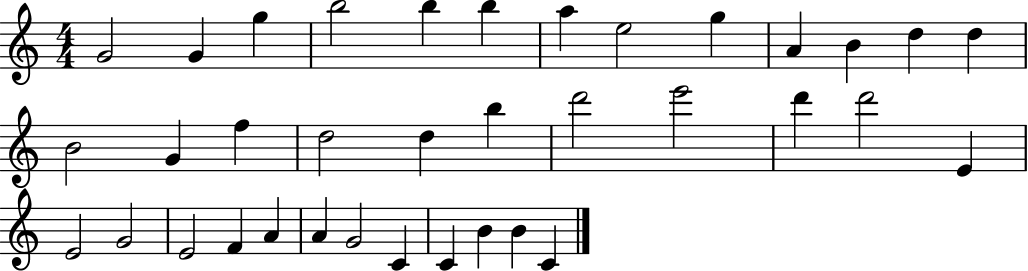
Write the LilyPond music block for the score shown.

{
  \clef treble
  \numericTimeSignature
  \time 4/4
  \key c \major
  g'2 g'4 g''4 | b''2 b''4 b''4 | a''4 e''2 g''4 | a'4 b'4 d''4 d''4 | \break b'2 g'4 f''4 | d''2 d''4 b''4 | d'''2 e'''2 | d'''4 d'''2 e'4 | \break e'2 g'2 | e'2 f'4 a'4 | a'4 g'2 c'4 | c'4 b'4 b'4 c'4 | \break \bar "|."
}